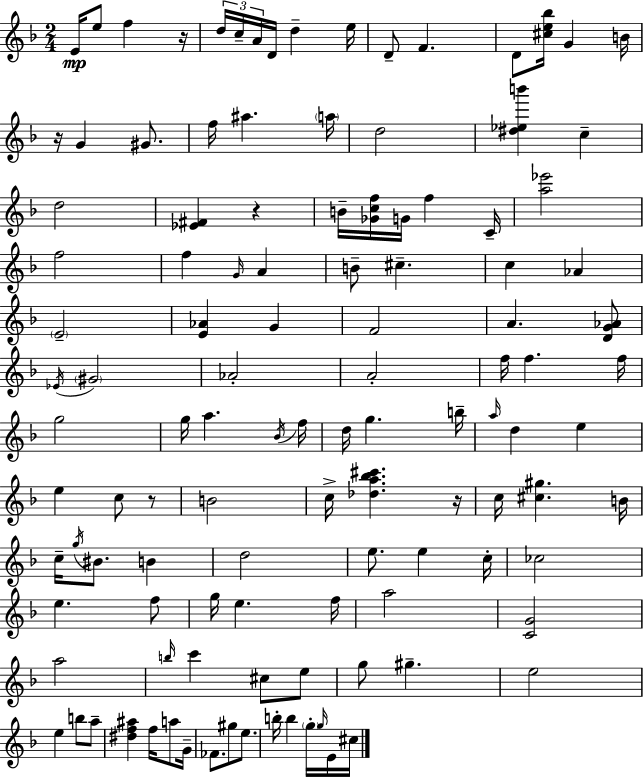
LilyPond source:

{
  \clef treble
  \numericTimeSignature
  \time 2/4
  \key d \minor
  e'16\mp e''8 f''4 r16 | \tuplet 3/2 { d''16 c''16-- a'16 } d'16 d''4-- e''16 | d'8-- f'4. | d'8 <cis'' e'' bes''>16 g'4 b'16 | \break r16 g'4 gis'8. | f''16 ais''4. \parenthesize a''16 | d''2 | <dis'' ees'' b'''>4 c''4-- | \break d''2 | <ees' fis'>4 r4 | b'16-- <ges' c'' f''>16 g'16 f''4 c'16-- | <a'' ees'''>2 | \break f''2 | f''4 \grace { g'16 } a'4 | b'8-- cis''4.-- | c''4 aes'4 | \break \parenthesize e'2-- | <e' aes'>4 g'4 | f'2 | a'4. <d' g' aes'>8 | \break \acciaccatura { ees'16 } \parenthesize gis'2 | aes'2-. | a'2-. | f''16 f''4. f''16 | \break g''2 | g''16 a''4. \acciaccatura { bes'16 } f''16 | d''16 g''4. b''16-- | \grace { a''16 } d''4 e''4 | \break e''4 c''8 r8 | b'2 | c''16-> <des'' a'' bes'' cis'''>4. r16 | c''16 <cis'' gis''>4. b'16 | \break c''16-- \acciaccatura { g''16 } bis'8. b'4 | d''2 | e''8. e''4 c''16-. | ces''2 | \break e''4. f''8 | g''16 e''4. f''16 | a''2 | <c' g'>2 | \break a''2 | \grace { b''16 } c'''4 cis''8 e''8 | g''8 gis''4.-- | e''2 | \break e''4 b''8 a''8-- | <dis'' f'' ais''>4 f''16 a''8 g'16-- | fes'8. gis''8 e''8. | b''16-. b''4 \parenthesize g''16-. \grace { g''16 } e'16 cis''16 | \break \bar "|."
}